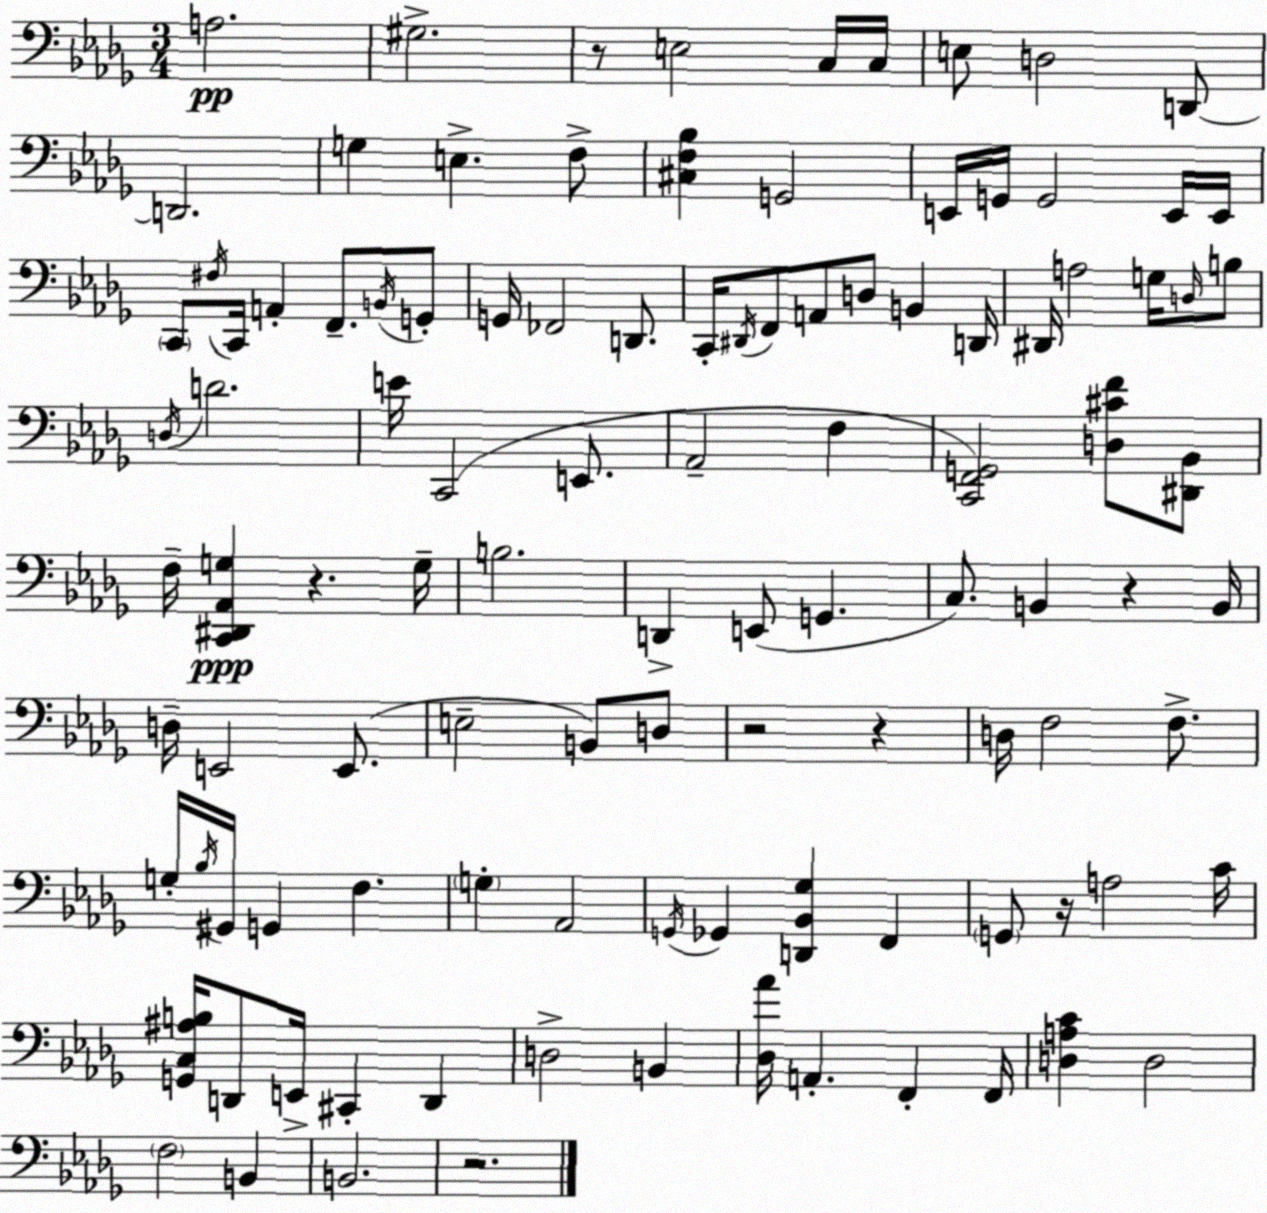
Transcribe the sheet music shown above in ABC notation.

X:1
T:
M:3/4
L:1/8
K:Bbm clef=bass
!pp!=A,6 | !accent!^G,6 | z =E,4 C,/2 C,/2 | =E, =D,4 =D,,- |
=D,,6 | =G,2 !accent!=E,3 !accent!F, | [^C,F,B,]2 =G,,4 | =E,,/2 =G,,/2 =G,,4 =E,,/2 =E,,/2 |
C,, {/^F,/2} C,,/2 .=A,,2 !tenuto!=F,,3/2 {/=B,,/2} .=G,, | =G,,/2 _F,,4 =D,,3/2 | .C,,/2 {/^D,,/2} F,, =A,, =D, =B,,2 =D,,/2 | ^D,,/2 =A,4 =G,/2 {=D,/2} =B, |
{/=D,/2} =D6 | =E/2 (C,,4 =E,,3/2 | !tenuto!A,,4 F,2 | [C,,F,,=G,,]4) [=D,^CF] [^D,,B,,] |
!tenuto!F,/2 !ppp![C,,^D,,A,,=G,]2 z3 !tenuto!=G,/2 | =B,6 | !accent!=D,,2 (=E,, =G,,3 | C,3/2) =B,,2 z2 =B,,/2 |
!tenuto!=D,/2 =E,,4 (=E,,3/2 | !tenuto!=E,4 =B,,) =D, | z4 z2 | =D,/2 F,4 !accent!F,3/2 |
.=G,/2 {/B,/2} ^G,,/2 =G,,2 F,3 | .=G,2 A,,4 | {/=G,,/2} _G,,2 [=D,,B,,_G,]2 F,,2 | =G,, z/2 =A,4 C/2 |
[=G,,C,^A,=B,]/2 =D,, !accent!=E,,/2 .^C,,2 =D,,2 | !accent!=D,4 =B,,2 | [D,A]/2 .=A,,3 .F,,2 F,,/2 | [=D,=A,C]2 =D,4 |
F,4 =B,,2 | =B,,6 | z6 |]